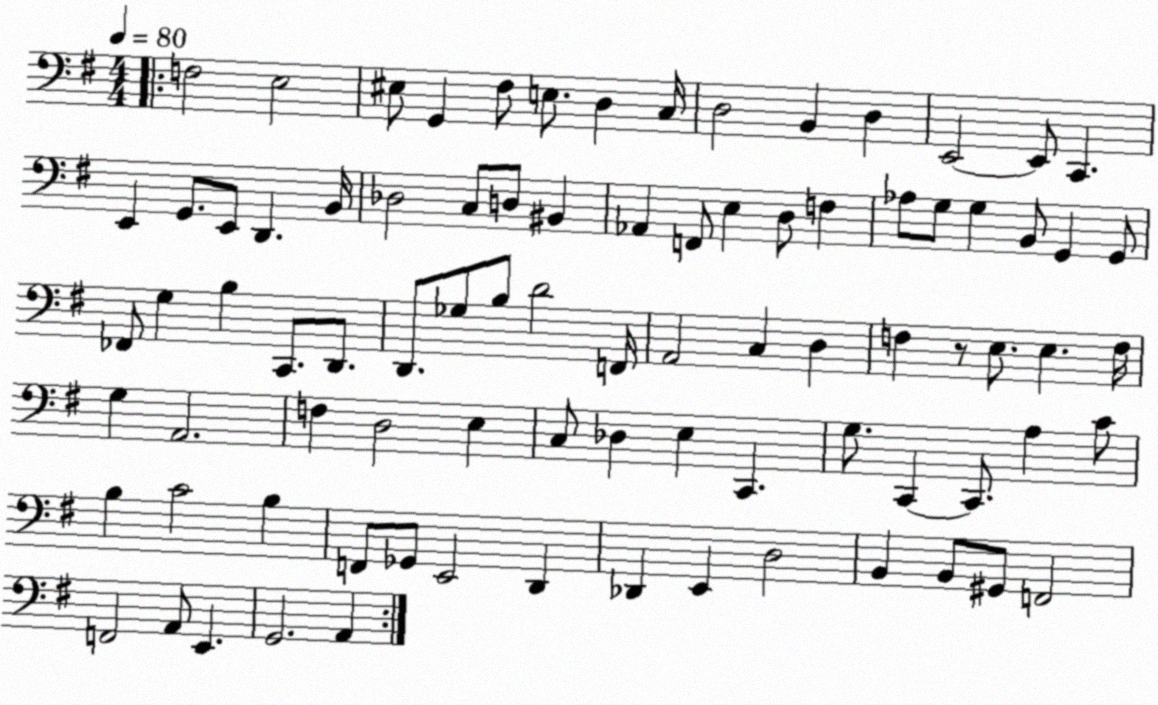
X:1
T:
M:4/4
L:1/8
Q:1/4=80
K:G clef=bass
|: =F,4 E,4 | ^E, G,,2 F, =E,3/2 D,2 C,/2 | D,4 B,,2 D,2 | E,,4- E,, C,,3 |
E,,2 G,,3/2 E,, D,,3 B,,/2 | _D,4 C, =D, ^B,,2 | _A,,2 =F,, E,2 D, =F,2 | _A, G, G,2 B,, G,,2 G,, |
_F,, G,2 B,2 C,,3/2 D,,3/2 | D,,3/2 _G, B, D4 =F,,/2 | A,,4 C,2 D,2 | =F,2 z E,3/2 E,3 =F,/2 |
G,2 A,,6 | =F,2 D,4 E,2 | C, _D,2 E,2 C,,3 | G,3/2 C,,2- C,,3/2 A,2 C |
B,2 C4 B,2 | =F,, _G,, E,,4 D,,2 | _D,,2 E,,2 =D,4 | B,,2 B,, ^G,, =F,,4 |
=F,,4 A,, E,,3 | G,,6 A,,2 :|